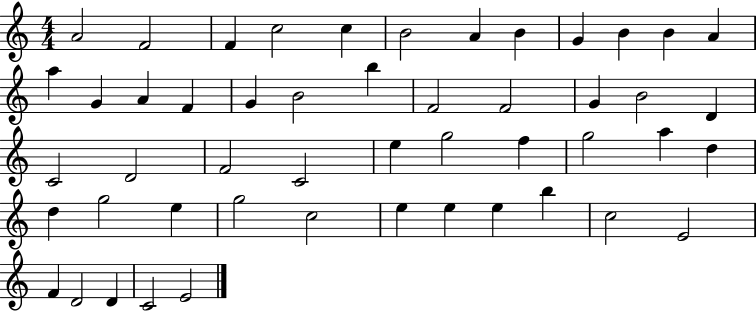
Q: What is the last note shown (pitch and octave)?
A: E4